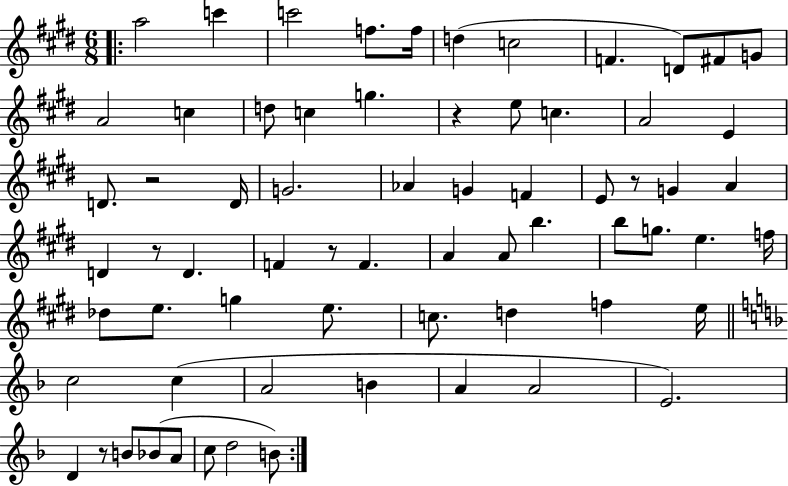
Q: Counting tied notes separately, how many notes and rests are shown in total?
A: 68